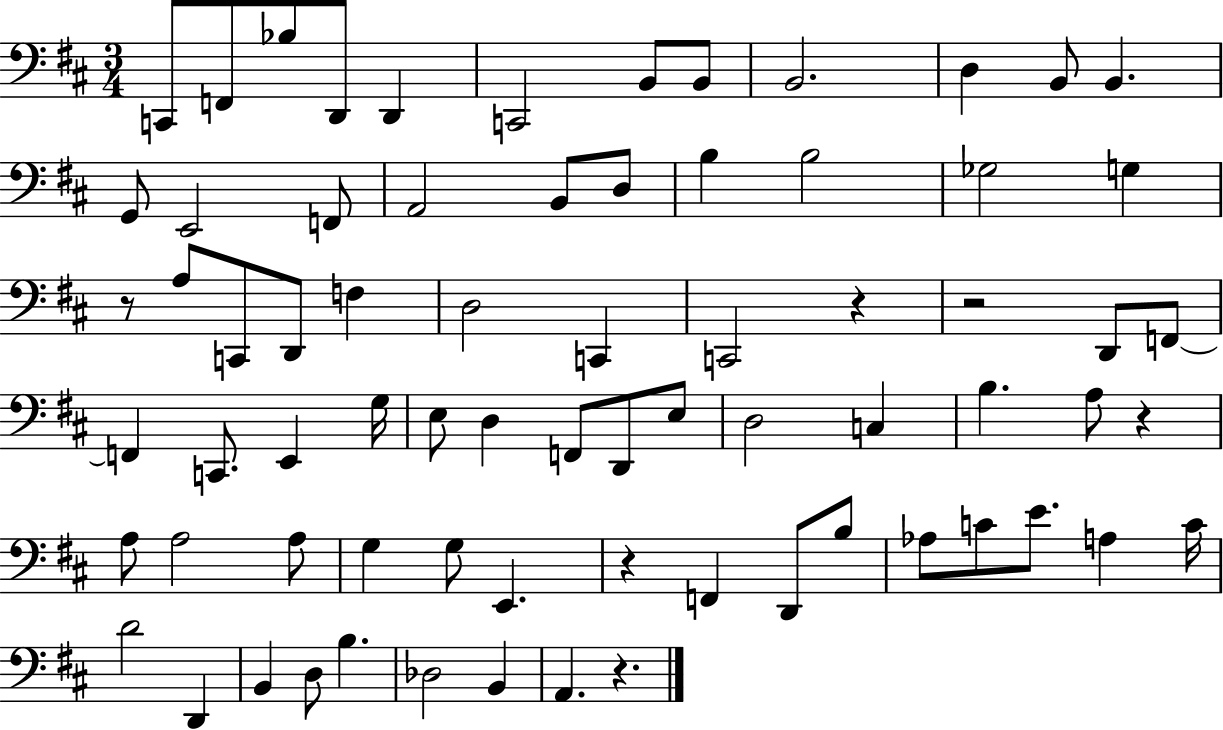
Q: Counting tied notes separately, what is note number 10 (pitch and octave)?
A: D3